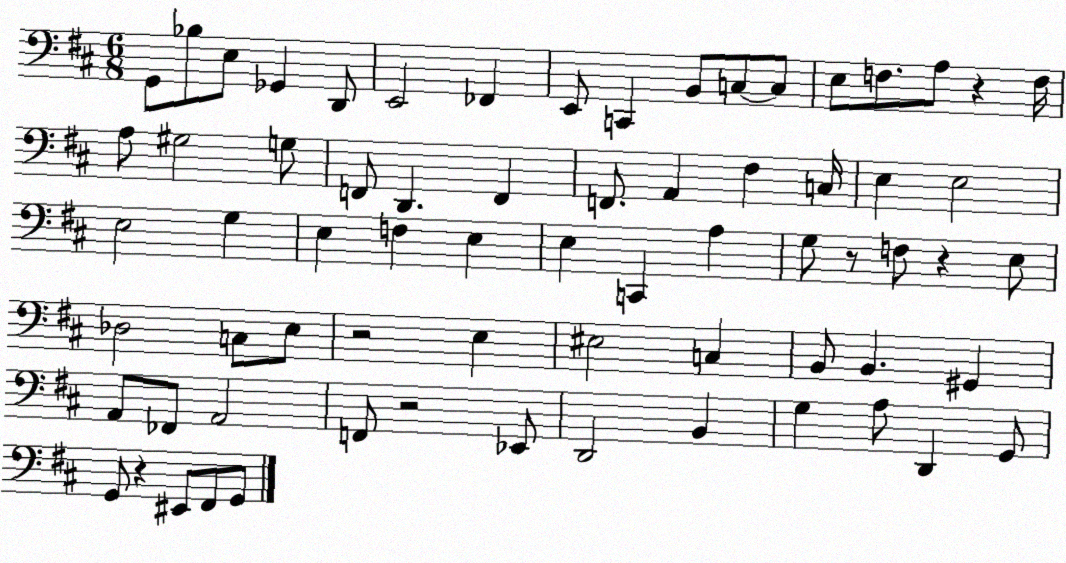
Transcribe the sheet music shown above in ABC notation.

X:1
T:
M:6/8
L:1/8
K:D clef=bass
G,, _B, E, _G,,2 D,, | E,,4 _F,,2 | E,, =C,,2 B,, =C,- =C, | E, =F,3/2 A, z2 =F,/2 |
A, ^G,4 =G, | =F,, D,,3 =F,,2 | =F,,3/2 A,,2 ^F,2 =C,/2 | E,2 E,4 |
E,4 G,2 | E,2 =F,2 E,2 | E,2 =C,,2 A,2 | G, z =F, z2 E, |
_D,4 =C, E, | z4 E,2 | ^E,4 =C,2 | B,, B,,3 ^G,,2 |
A,, _F,, A,,4 | =F,, z4 _E,, | D,,4 B,,2 | G,2 A, D,,2 G,, |
G,, z2 ^E,, F,, G,, |]